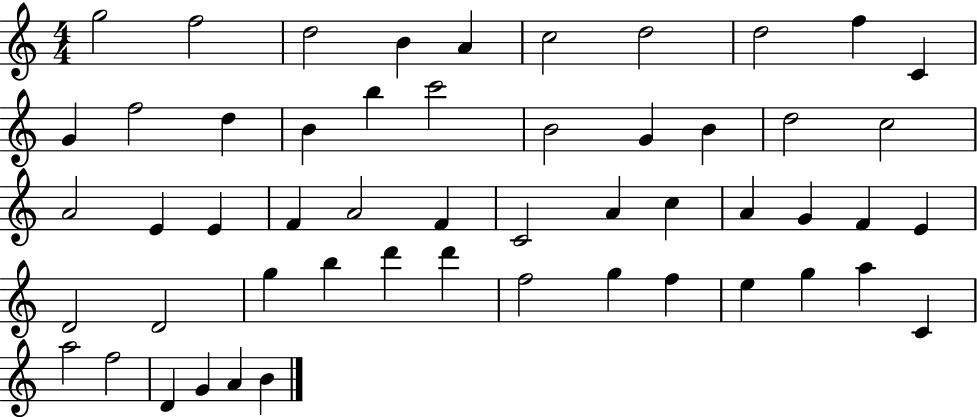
X:1
T:
M:4/4
L:1/8
K:C
g4 f4 | d4 B2 A2 | c4 d4 | d4 f2 C2 |
G2 f4 d2 | B2 b2 c'4 | B4 G2 B2 | d4 c4 |
A4 E2 E2 | F2 A4 F2 | C4 A2 c2 | A2 G2 F2 E2 |
D4 D4 | g2 b2 d'2 d'2 | f4 g2 f2 | e2 g2 a2 C2 |
a4 f4 | D2 G2 A2 B2 |]